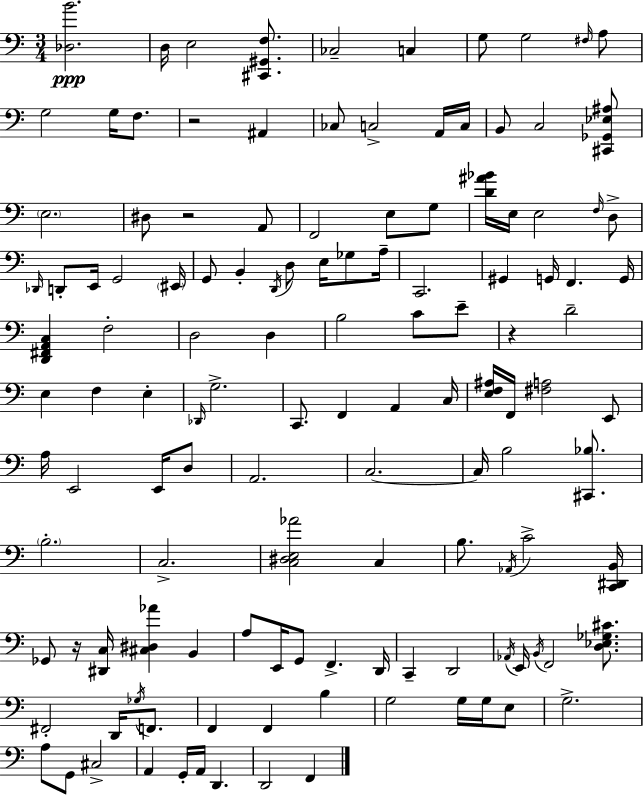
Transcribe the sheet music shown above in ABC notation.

X:1
T:
M:3/4
L:1/8
K:C clef=bass
!ppp![_D,B]6 | D,/2 E,4 [^C,,^G,,F,]3/2 | !tenuto!_C,4 =C,2 | G, G,4 {^F,/2} A, |
G,4 G,/2 F,3/2 | z4 ^A,,2 | _C, !accent!=C,4 A,,/2 =C,/2 | B,, C,4 [^C,,_G,,_E,^A,] |
E,6 | ^D, z4 A,, | F,,4 E, G, | [D^A_B]/2 E,/2 E,4 {F,/2} !accent!D, |
{_D,,/2} .=D,, E,,/2 G,,4 ^E,,/2 | G,, .B,,2 {/D,,/2} D, E,/2 _G, !tenuto!A,/2 | C,,6 | ^G,,2 =G,,/2 F,,3 =G,,/2 |
[D,,^F,,A,,C,]2 .=F,4 | D,4 D,2 | B,4 C !tenuto!E | z2 !tenuto!D4 |
E,2 F,2 .E,2 | {_D,,/2} !accent!G,6 | C,,3/2 F,,2 A,,2 C,/2 | [E,F,^A,]/2 F,,/2 [^F,=A,]4 E,, |
A,/2 E,,4 E,,/2 D, | A,,6 | C,6- | C,/2 B,4 [^C,,_B,]3/2 |
.B,6 | !accent!C,6 | [C,^D,E,_A]4 C,2 | B,3/2 {/_A,,/2} !accent!C4 [C,,^D,,B,,]/2 |
_G,, z/2 [^D,,C,]/2 [^C,^D,_A]2 B,,2 | A, E,,/2 G,, !accent!F,,3 D,,/2 | !tenuto!C,,2 D,,4 | {/_A,,/2} E,,/2 {/B,,/2} F,,4 [D,_E,_G,^C]3/2 |
.^F,,4 D,,/2 {/_G,/2} =F,,3/2 | F,,2 F,,2 B,2 | G,4 G,/2 G,/2 E, | !accent!G,6 |
A, G,, !accent!^C,4 | A,,2 .G,,/2 A,,/2 D,,3 | D,,4 F,,2 |]